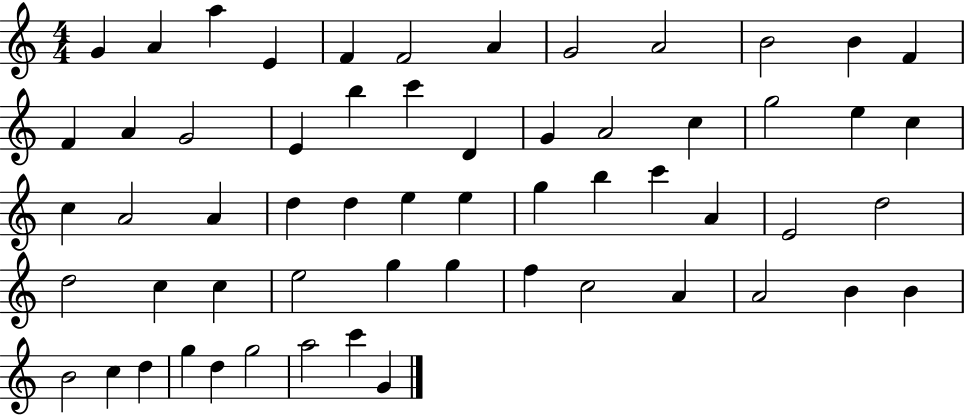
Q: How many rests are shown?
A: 0